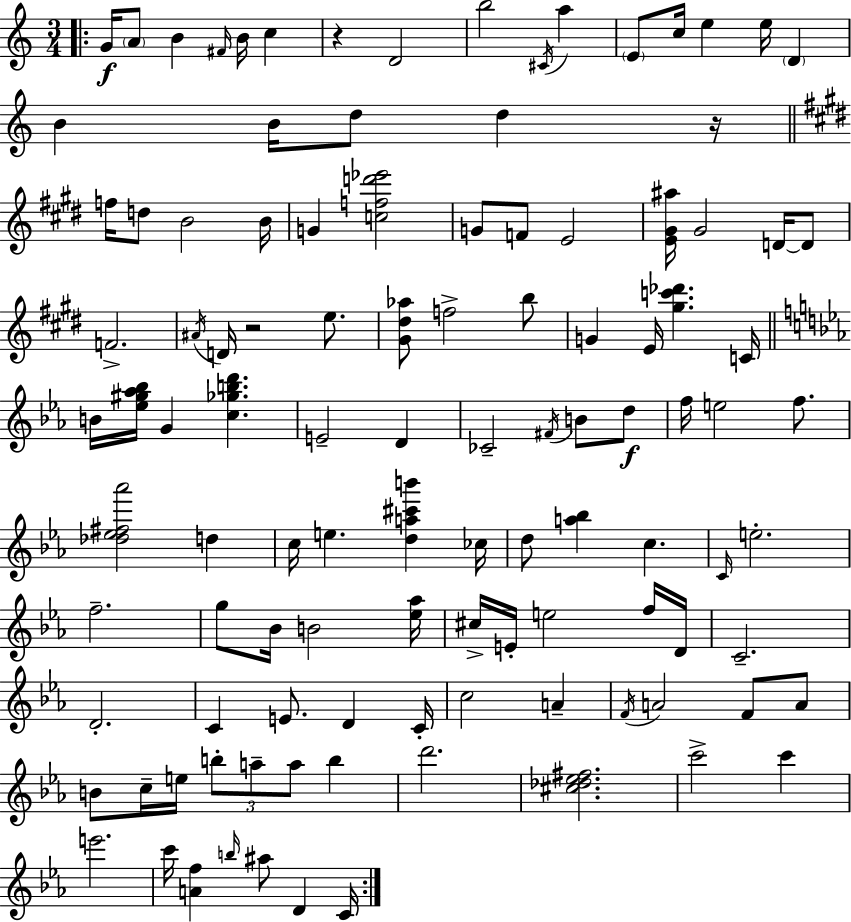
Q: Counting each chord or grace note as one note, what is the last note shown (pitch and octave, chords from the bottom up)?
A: C4